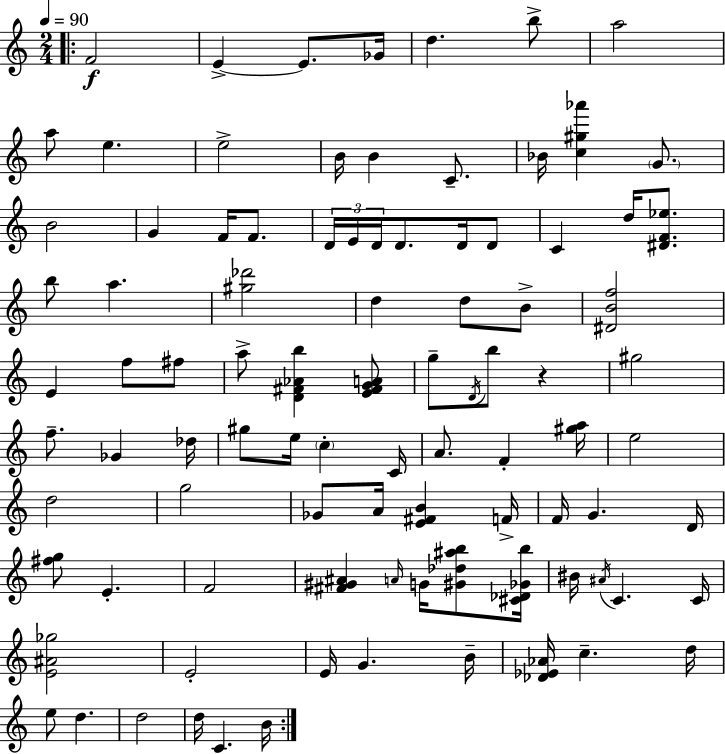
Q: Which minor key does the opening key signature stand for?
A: A minor